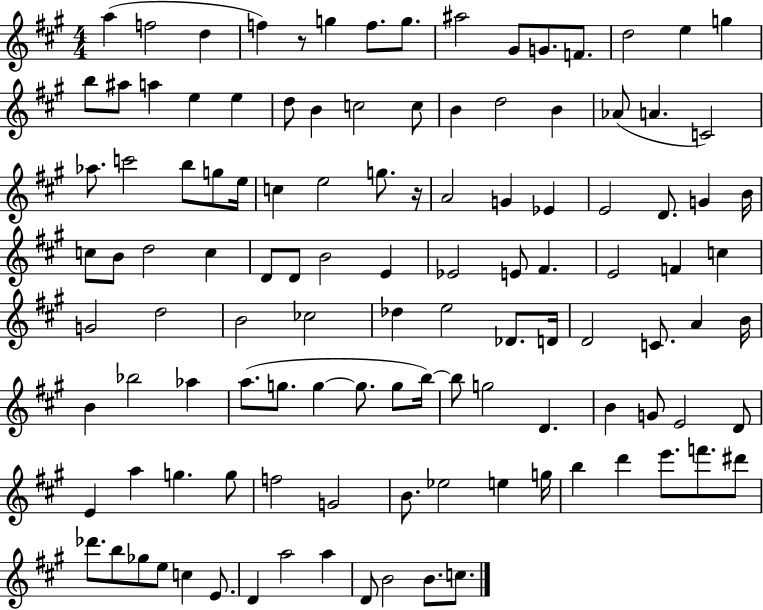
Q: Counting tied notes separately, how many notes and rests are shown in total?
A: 116